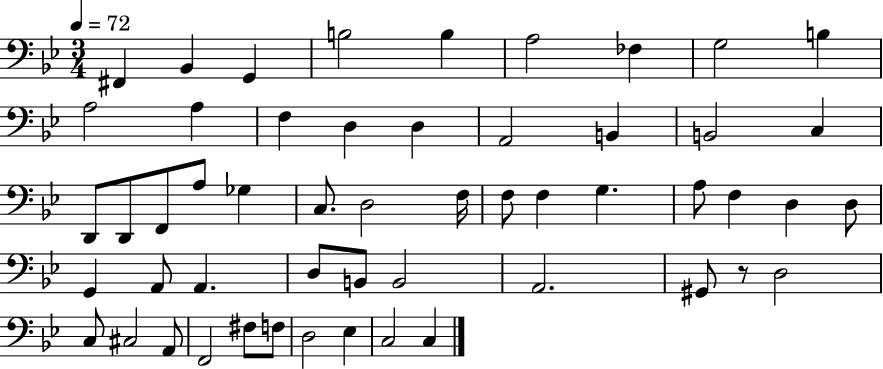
{
  \clef bass
  \numericTimeSignature
  \time 3/4
  \key bes \major
  \tempo 4 = 72
  fis,4 bes,4 g,4 | b2 b4 | a2 fes4 | g2 b4 | \break a2 a4 | f4 d4 d4 | a,2 b,4 | b,2 c4 | \break d,8 d,8 f,8 a8 ges4 | c8. d2 f16 | f8 f4 g4. | a8 f4 d4 d8 | \break g,4 a,8 a,4. | d8 b,8 b,2 | a,2. | gis,8 r8 d2 | \break c8 cis2 a,8 | f,2 fis8 f8 | d2 ees4 | c2 c4 | \break \bar "|."
}